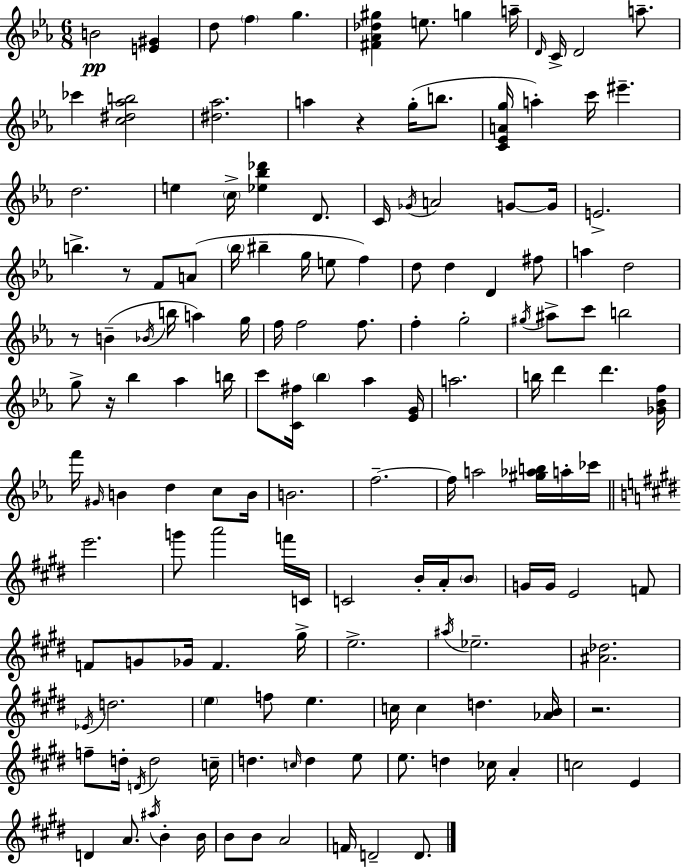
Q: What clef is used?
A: treble